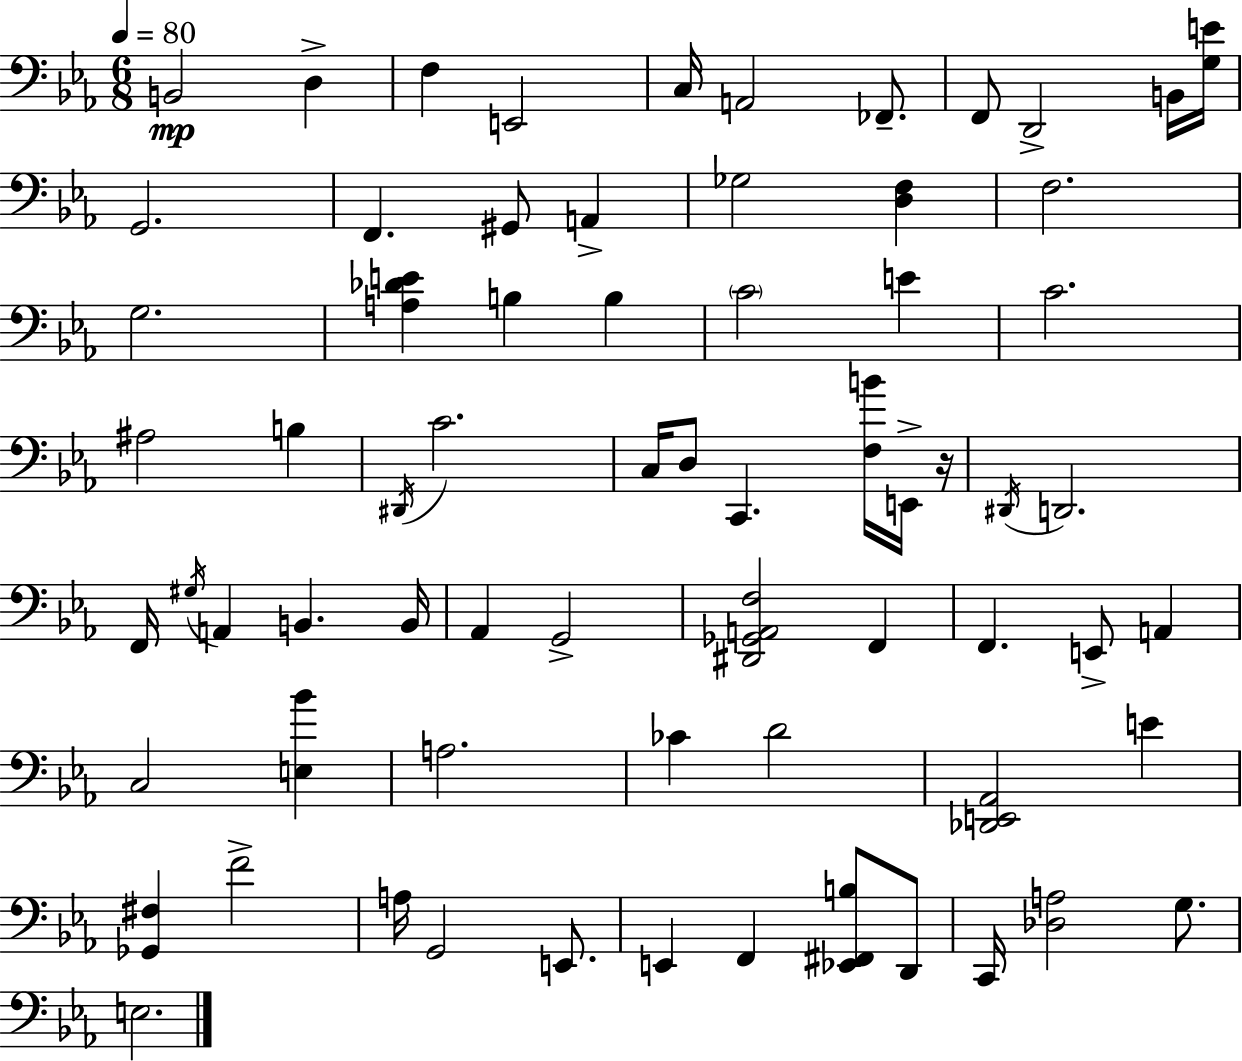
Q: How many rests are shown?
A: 1